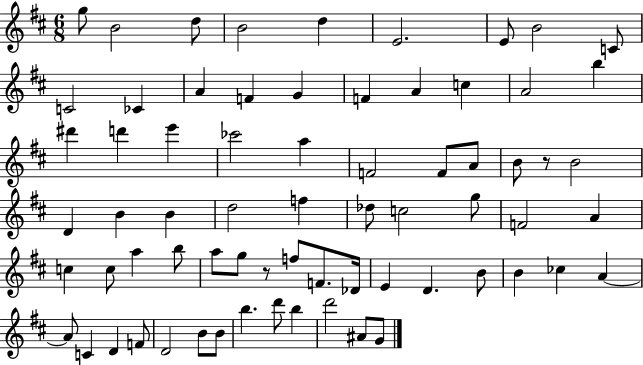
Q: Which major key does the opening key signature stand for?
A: D major